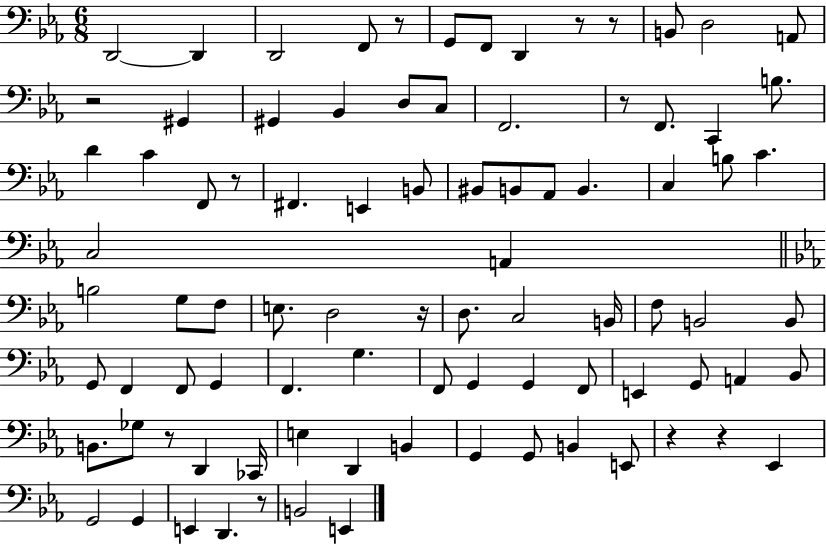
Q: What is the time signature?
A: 6/8